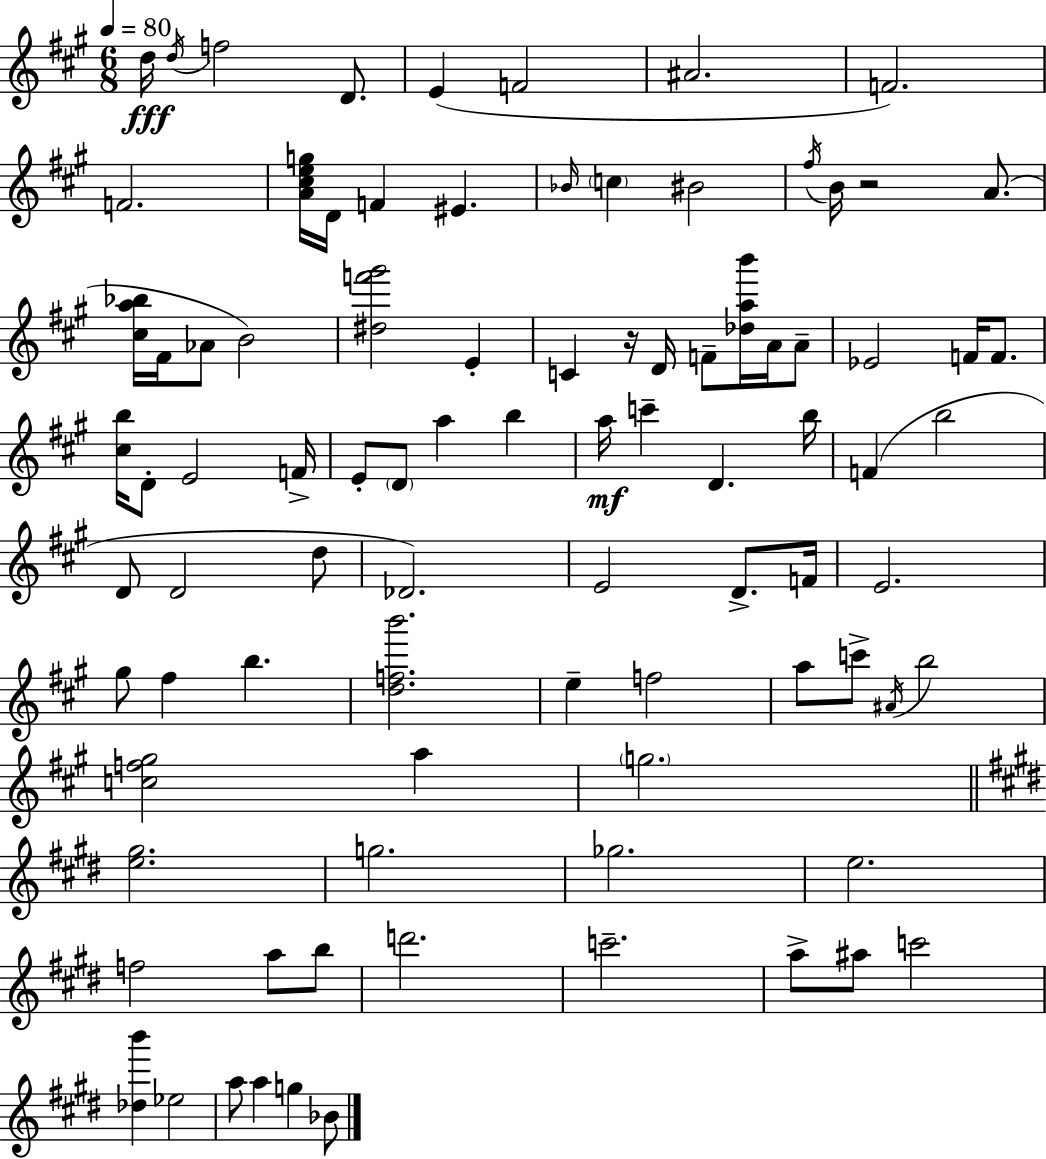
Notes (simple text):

D5/s {D5/s} F5/h D4/e. E4/q F4/h A#4/h. F4/h. F4/h. [A4,C#5,E5,G5]/s D4/s F4/q E#4/q. {Bb4/s} C5/q B#4/h {F#5/s} B4/s R/h A4/e. [C#5,A5,Bb5]/s F#4/s Ab4/e B4/h [D#5,F6,G#6]/h E4/q C4/q R/s D4/s F4/e [Db5,A5,B6]/s A4/s A4/e Eb4/h F4/s F4/e. [C#5,B5]/s D4/e E4/h F4/s E4/e D4/e A5/q B5/q A5/s C6/q D4/q. B5/s F4/q B5/h D4/e D4/h D5/e Db4/h. E4/h D4/e. F4/s E4/h. G#5/e F#5/q B5/q. [D5,F5,B6]/h. E5/q F5/h A5/e C6/e {A#4/s} B5/h [C5,F5,G#5]/h A5/q G5/h. [E5,G#5]/h. G5/h. Gb5/h. E5/h. F5/h A5/e B5/e D6/h. C6/h. A5/e A#5/e C6/h [Db5,B6]/q Eb5/h A5/e A5/q G5/q Bb4/e